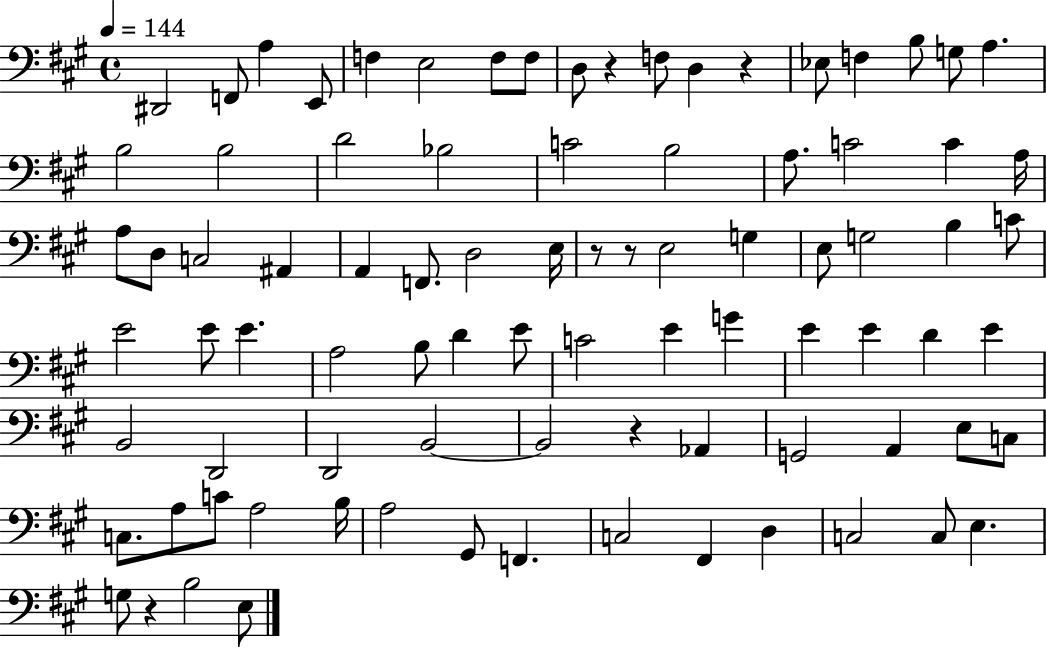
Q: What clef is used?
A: bass